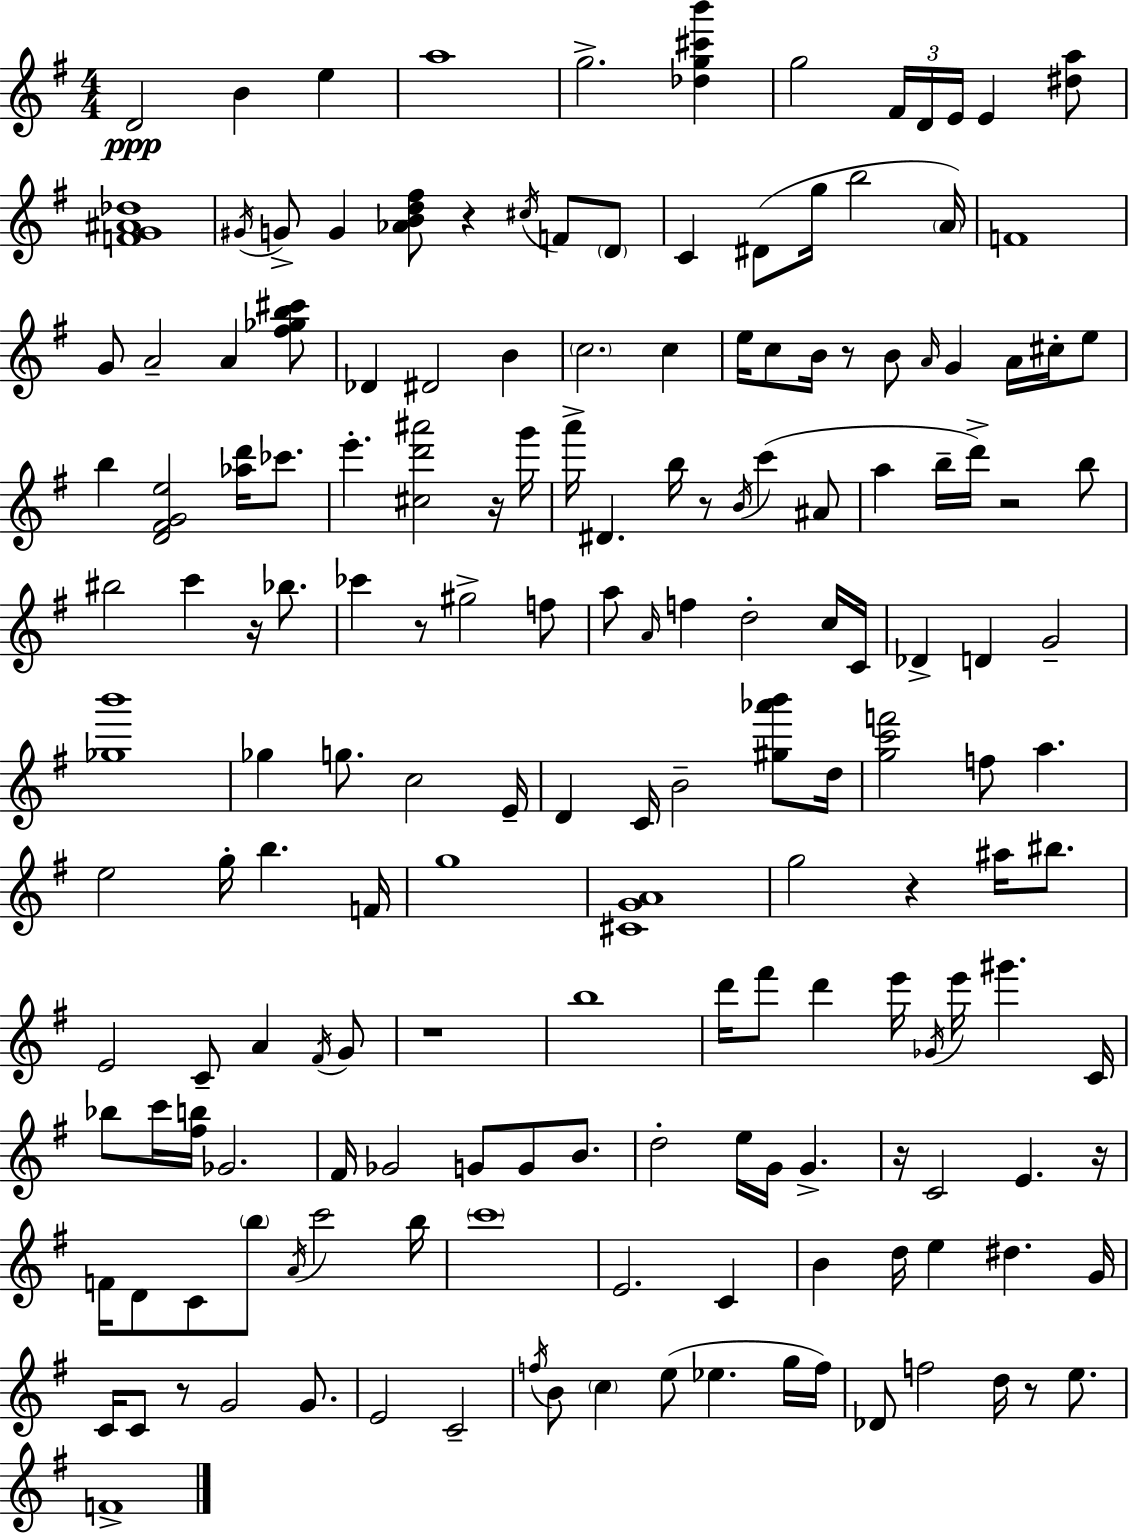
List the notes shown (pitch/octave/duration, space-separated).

D4/h B4/q E5/q A5/w G5/h. [Db5,G5,C#6,B6]/q G5/h 3(F#4/s D4/s E4/s) E4/q [D#5,A5]/e [F4,G4,A#4,Db5]/w {G#4/s} G4/e G4/q [Ab4,B4,D5,F#5]/e R/q {C#5/s} F4/e D4/e C4/q D#4/e G5/s B5/h A4/s F4/w G4/e A4/h A4/q [F#5,Gb5,B5,C#6]/e Db4/q D#4/h B4/q C5/h. C5/q E5/s C5/e B4/s R/e B4/e {A4/s} G4/q A4/s C#5/s E5/e B5/q [D4,F#4,G4,E5]/h [Ab5,D6]/s Cb6/e. E6/q. [C#5,D6,A#6]/h R/s G6/s A6/s D#4/q. B5/s R/e {B4/s} C6/q A#4/e A5/q B5/s D6/s R/h B5/e B#5/h C6/q R/s Bb5/e. Cb6/q R/e G#5/h F5/e A5/e {A4/s} F5/q D5/h C5/s C4/s Db4/q D4/q G4/h [Gb5,B6]/w Gb5/q G5/e. C5/h E4/s D4/q C4/s B4/h [G#5,Ab6,B6]/e D5/s [G5,C6,F6]/h F5/e A5/q. E5/h G5/s B5/q. F4/s G5/w [C#4,G4,A4]/w G5/h R/q A#5/s B#5/e. E4/h C4/e A4/q {F#4/s} G4/e R/w B5/w D6/s F#6/e D6/q E6/s {Gb4/s} E6/s G#6/q. C4/s Bb5/e C6/s [F#5,B5]/s Gb4/h. F#4/s Gb4/h G4/e G4/e B4/e. D5/h E5/s G4/s G4/q. R/s C4/h E4/q. R/s F4/s D4/e C4/e B5/e {A4/s} C6/h B5/s C6/w E4/h. C4/q B4/q D5/s E5/q D#5/q. G4/s C4/s C4/e R/e G4/h G4/e. E4/h C4/h {F5/s} B4/e C5/q E5/e Eb5/q. G5/s F5/s Db4/e F5/h D5/s R/e E5/e. F4/w